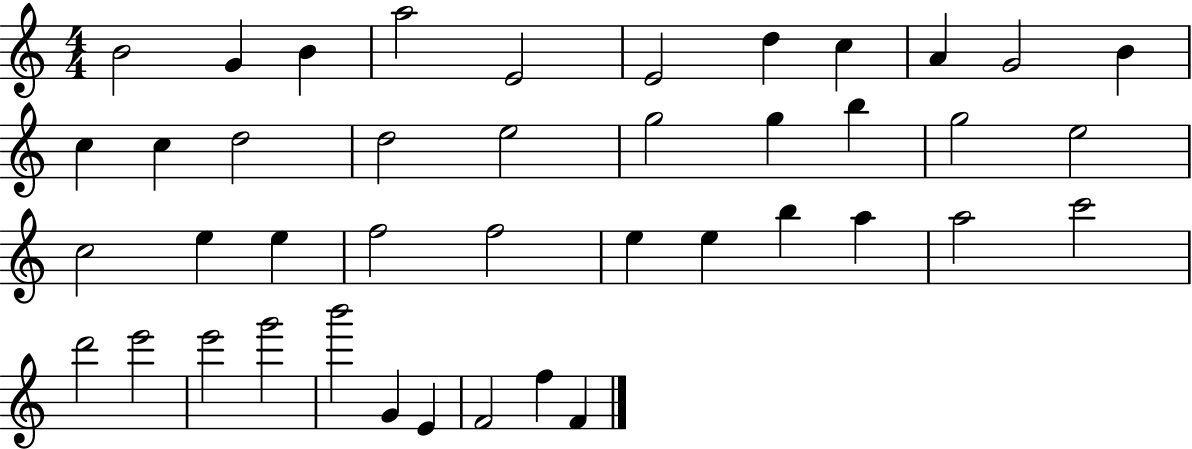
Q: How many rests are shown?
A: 0